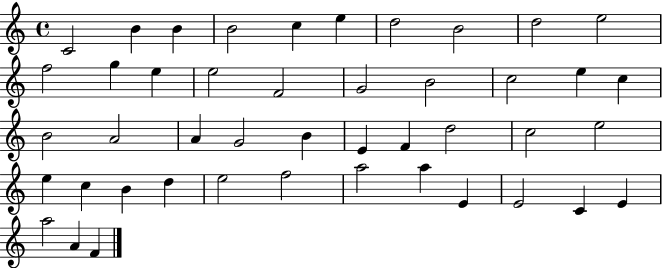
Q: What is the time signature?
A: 4/4